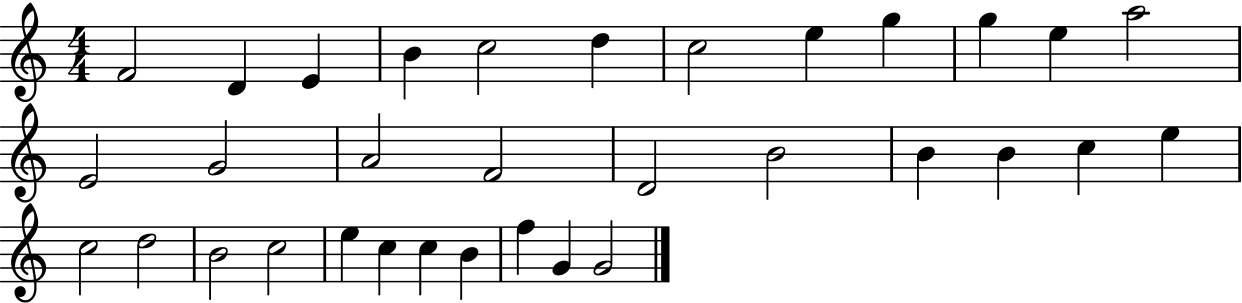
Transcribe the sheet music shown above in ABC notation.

X:1
T:
M:4/4
L:1/8
K:C
F4 D2 E2 | B2 c4 d2 | c4 e2 g2 | g2 e2 a4 |
E4 G4 | A4 F4 | D4 B4 | B2 B2 c2 e2 |
c4 d4 | B4 c4 | e2 c2 c2 B2 | f2 G2 G4 |]